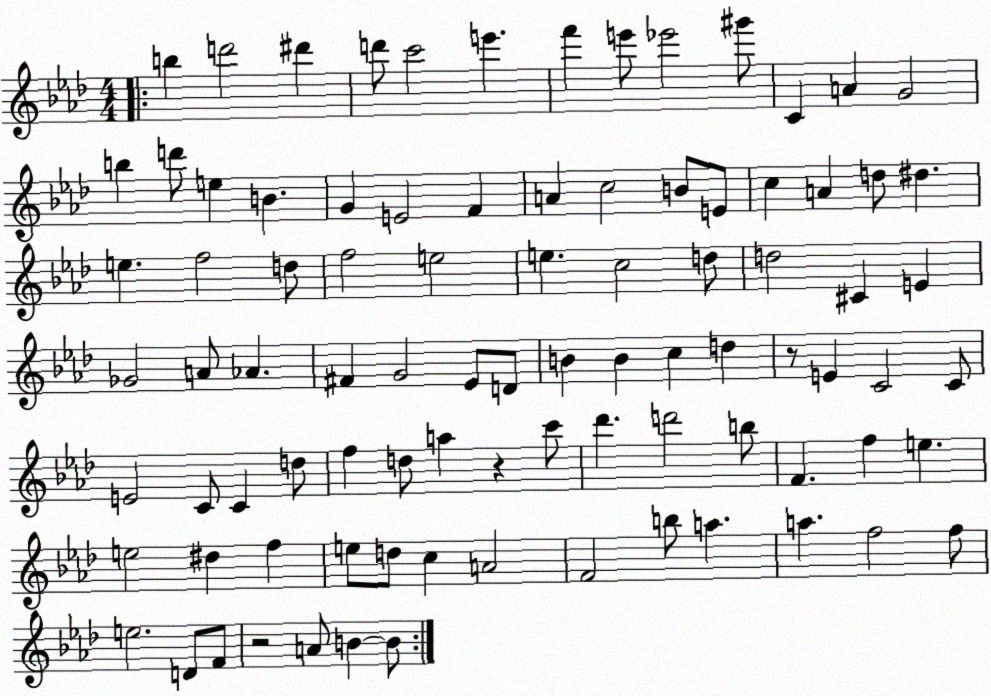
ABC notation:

X:1
T:
M:4/4
L:1/8
K:Ab
|: =b2 =d'4 ^d'2 | =d' c'4 =e'3 | f'2 =e' _e'4 ^g' | C2 =A2 G4 |
=b2 =d' =e2 =B3 | G2 =E4 F2 | =A2 c4 =B =E | c2 =A2 =d ^d3 |
=e3 f4 =d | f4 =e4 | =e3 c4 =d | =d4 ^C2 =E2 |
_G4 =A _A3 | ^F2 G4 E =D | =B2 =B2 c2 =d2 | z =E2 C4 C |
=E4 C C2 =d | f2 =d =a2 z2 c' | d'3 =d'4 =b | F3 f2 =e3 |
=e4 ^d2 f2 | =e =d c2 =A4 | F4 =b =a3 | =a3 f4 f |
=e6 =D F | z4 =A =B2- =B :|